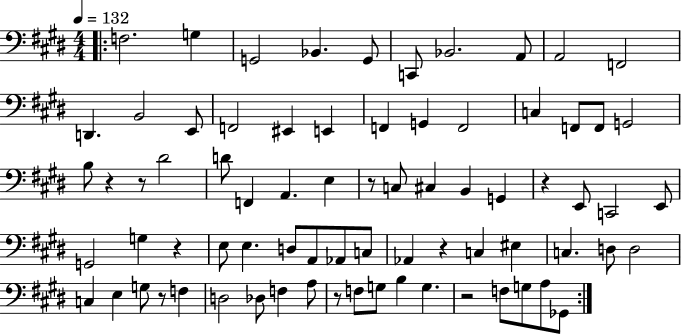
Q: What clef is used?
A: bass